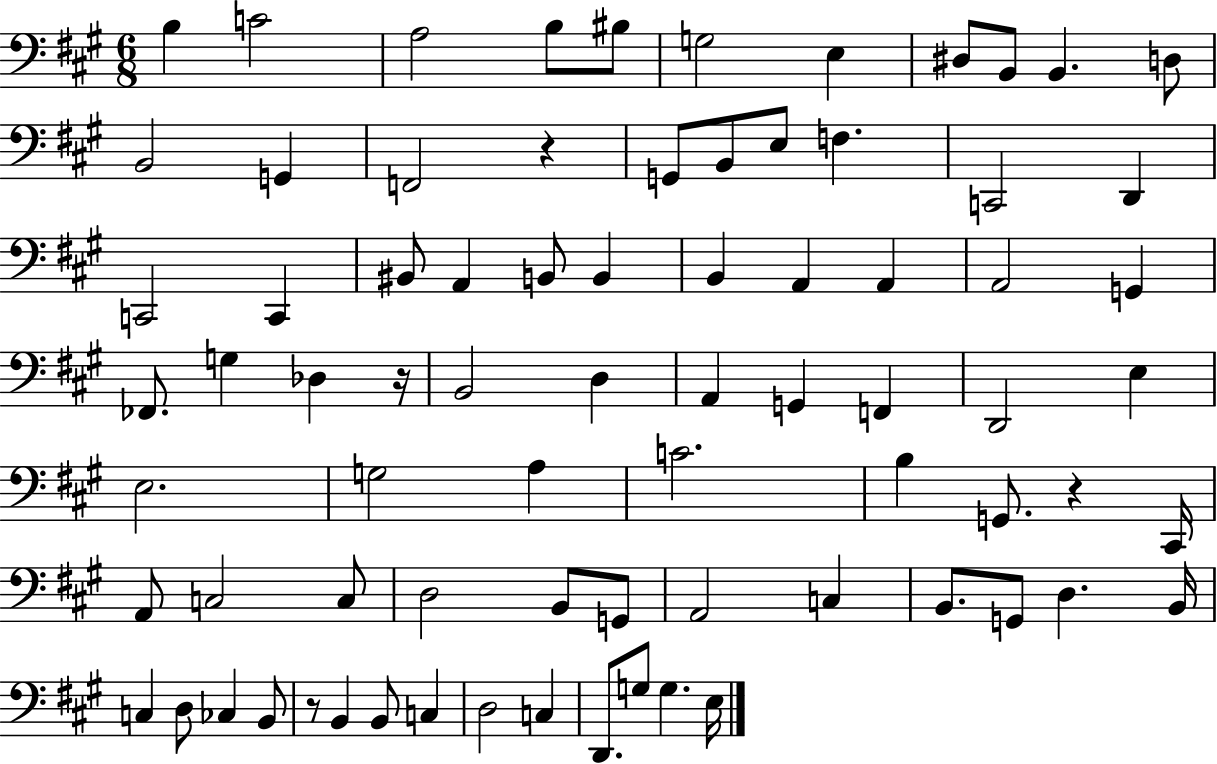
{
  \clef bass
  \numericTimeSignature
  \time 6/8
  \key a \major
  b4 c'2 | a2 b8 bis8 | g2 e4 | dis8 b,8 b,4. d8 | \break b,2 g,4 | f,2 r4 | g,8 b,8 e8 f4. | c,2 d,4 | \break c,2 c,4 | bis,8 a,4 b,8 b,4 | b,4 a,4 a,4 | a,2 g,4 | \break fes,8. g4 des4 r16 | b,2 d4 | a,4 g,4 f,4 | d,2 e4 | \break e2. | g2 a4 | c'2. | b4 g,8. r4 cis,16 | \break a,8 c2 c8 | d2 b,8 g,8 | a,2 c4 | b,8. g,8 d4. b,16 | \break c4 d8 ces4 b,8 | r8 b,4 b,8 c4 | d2 c4 | d,8. g8 g4. e16 | \break \bar "|."
}